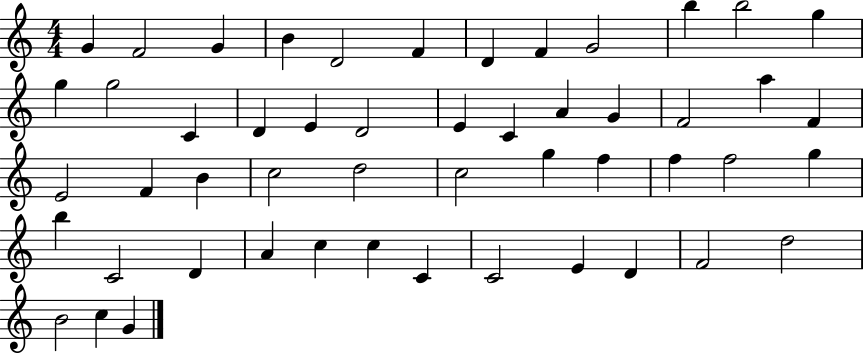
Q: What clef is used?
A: treble